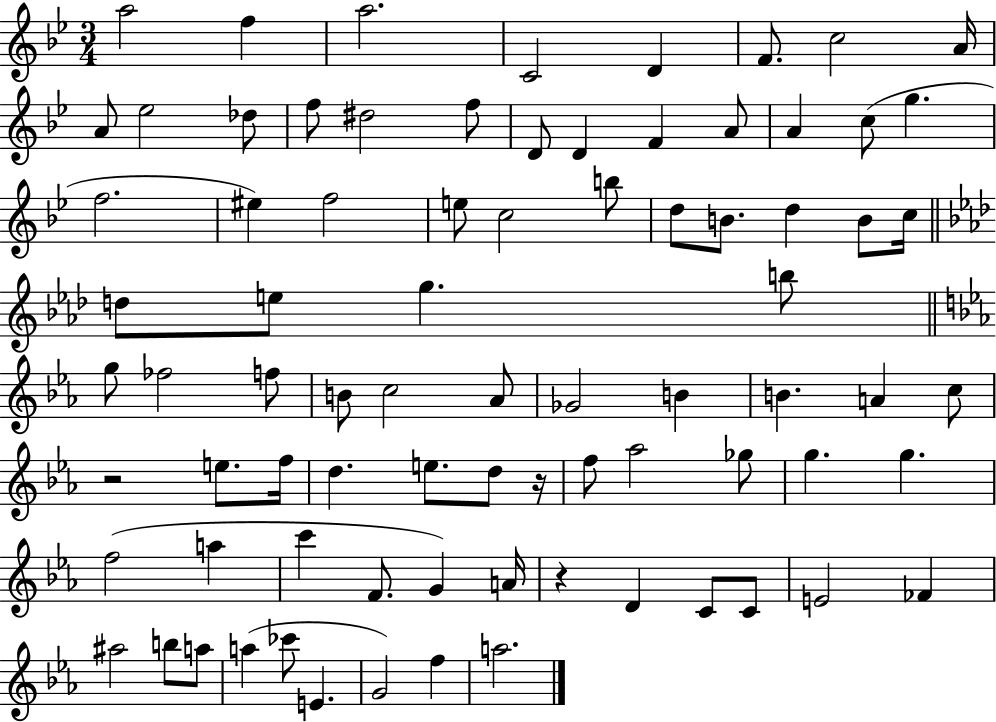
A5/h F5/q A5/h. C4/h D4/q F4/e. C5/h A4/s A4/e Eb5/h Db5/e F5/e D#5/h F5/e D4/e D4/q F4/q A4/e A4/q C5/e G5/q. F5/h. E#5/q F5/h E5/e C5/h B5/e D5/e B4/e. D5/q B4/e C5/s D5/e E5/e G5/q. B5/e G5/e Fb5/h F5/e B4/e C5/h Ab4/e Gb4/h B4/q B4/q. A4/q C5/e R/h E5/e. F5/s D5/q. E5/e. D5/e R/s F5/e Ab5/h Gb5/e G5/q. G5/q. F5/h A5/q C6/q F4/e. G4/q A4/s R/q D4/q C4/e C4/e E4/h Fb4/q A#5/h B5/e A5/e A5/q Cb6/e E4/q. G4/h F5/q A5/h.